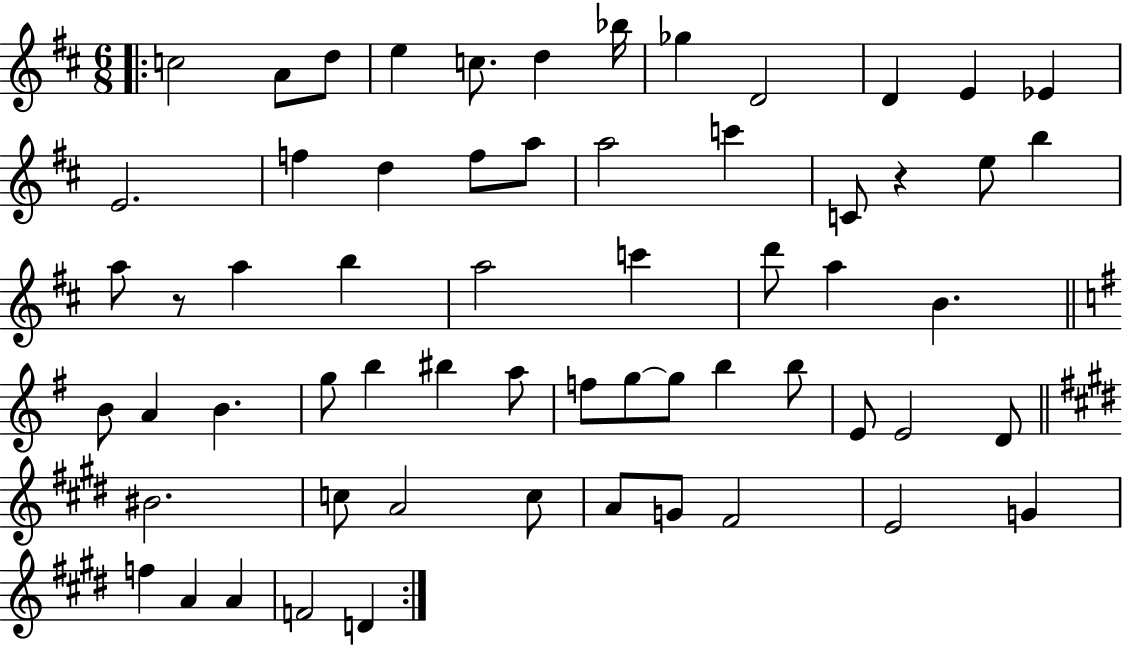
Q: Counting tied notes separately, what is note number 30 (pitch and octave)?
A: B4